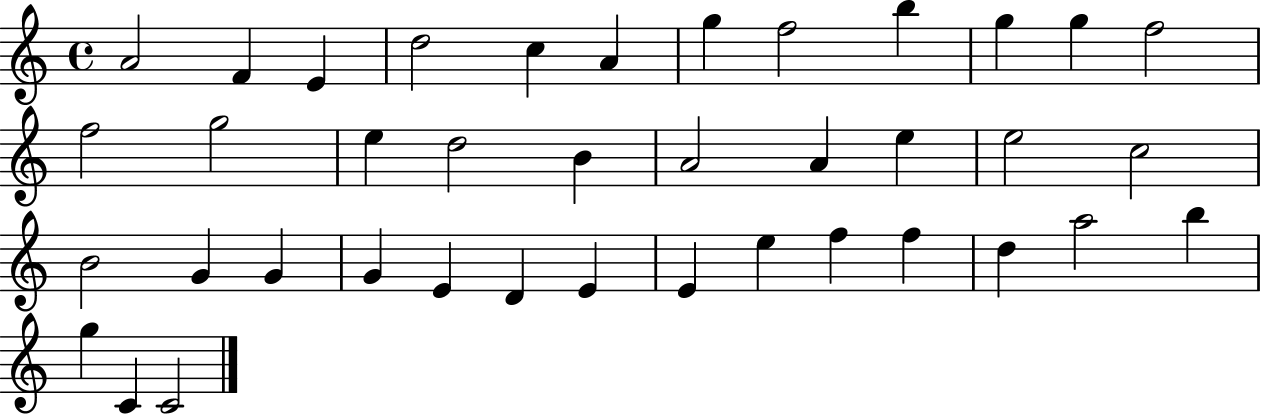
{
  \clef treble
  \time 4/4
  \defaultTimeSignature
  \key c \major
  a'2 f'4 e'4 | d''2 c''4 a'4 | g''4 f''2 b''4 | g''4 g''4 f''2 | \break f''2 g''2 | e''4 d''2 b'4 | a'2 a'4 e''4 | e''2 c''2 | \break b'2 g'4 g'4 | g'4 e'4 d'4 e'4 | e'4 e''4 f''4 f''4 | d''4 a''2 b''4 | \break g''4 c'4 c'2 | \bar "|."
}